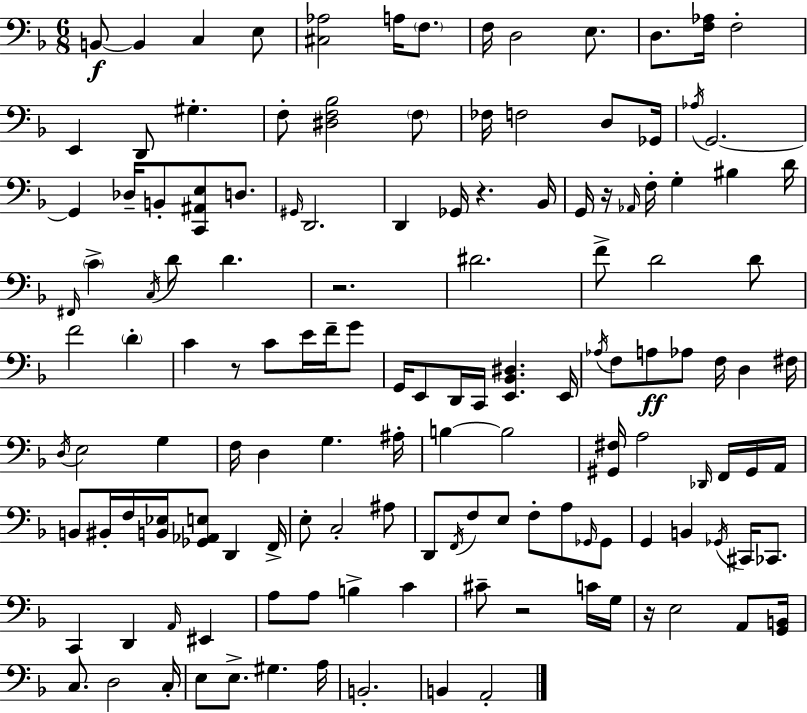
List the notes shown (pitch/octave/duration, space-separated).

B2/e B2/q C3/q E3/e [C#3,Ab3]/h A3/s F3/e. F3/s D3/h E3/e. D3/e. [F3,Ab3]/s F3/h E2/q D2/e G#3/q. F3/e [D#3,F3,Bb3]/h F3/e Fb3/s F3/h D3/e Gb2/s {Ab3/s} G2/h. G2/q Db3/s B2/e [C2,A#2,E3]/e D3/e. {G#2/s} D2/h. D2/q Gb2/s R/q. Bb2/s G2/s R/s {Ab2/s} F3/s G3/q B#3/q D4/s {F#2/s} C4/q {C3/s} D4/e D4/q. R/h. D#4/h. F4/e D4/h D4/e F4/h D4/q C4/q R/e C4/e E4/s F4/s G4/e G2/s E2/e D2/s C2/s [E2,Bb2,D#3]/q. E2/s {Ab3/s} F3/e A3/e Ab3/e F3/s D3/q F#3/s {D3/s} E3/h G3/q F3/s D3/q G3/q. A#3/s B3/q B3/h [G#2,F#3]/s A3/h {Db2/s} F2/s G#2/s A2/s B2/e B#2/s F3/s [B2,Eb3]/s [Gb2,Ab2,E3]/e D2/q F2/s E3/e C3/h A#3/e D2/e {F2/s} F3/e E3/e F3/e A3/e {Gb2/s} Gb2/e G2/q B2/q {Gb2/s} C#2/s Cb2/e. C2/q D2/q {A2/s} E#2/q A3/e A3/e B3/q C4/q C#4/e R/h C4/s G3/s R/s E3/h A2/e [G2,B2]/s C3/e. D3/h C3/s E3/e E3/e. G#3/q. A3/s B2/h. B2/q A2/h